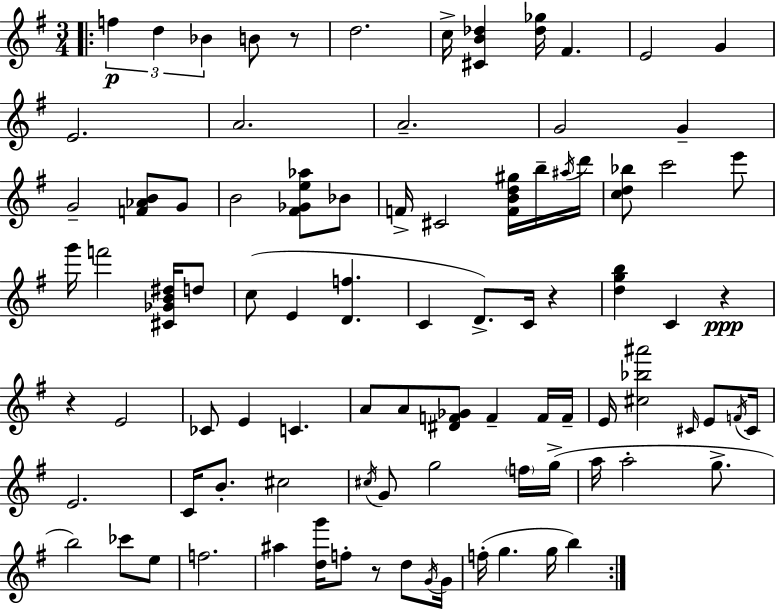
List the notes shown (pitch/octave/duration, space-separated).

3(F5/q D5/q Bb4/q) B4/e R/e D5/h. C5/s [C#4,B4,Db5]/q [Db5,Gb5]/s F#4/q. E4/h G4/q E4/h. A4/h. A4/h. G4/h G4/q G4/h [F4,Ab4,B4]/e G4/e B4/h [F#4,Gb4,E5,Ab5]/e Bb4/e F4/s C#4/h [F4,B4,D5,G#5]/s B5/s {A#5/s} D6/s [C5,D5,Bb5]/e C6/h E6/e G6/s F6/h [C#4,Gb4,B4,D#5]/s D5/e C5/e E4/q [D4,F5]/q. C4/q D4/e. C4/s R/q [D5,G5,B5]/q C4/q R/q R/q E4/h Cb4/e E4/q C4/q. A4/e A4/e [D#4,F4,Gb4]/e F4/q F4/s F4/s E4/s [C#5,Bb5,A#6]/h {C#4/s} E4/e {F4/s} C#4/s E4/h. C4/s B4/e. C#5/h {C#5/s} G4/e G5/h F5/s G5/s A5/s A5/h G5/e. B5/h Cb6/e E5/e F5/h. A#5/q [D5,G6]/s F5/e R/e D5/e {G4/s} G4/s F5/s G5/q. G5/s B5/q